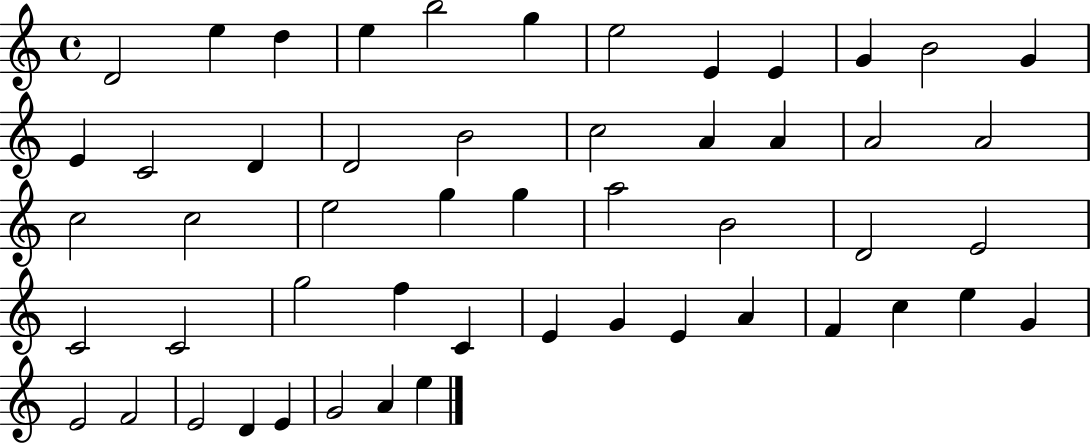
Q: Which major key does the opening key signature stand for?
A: C major